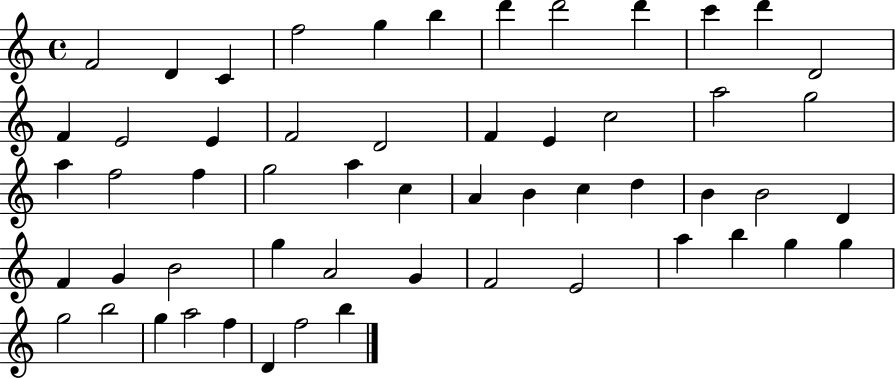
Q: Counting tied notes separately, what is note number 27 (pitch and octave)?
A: A5